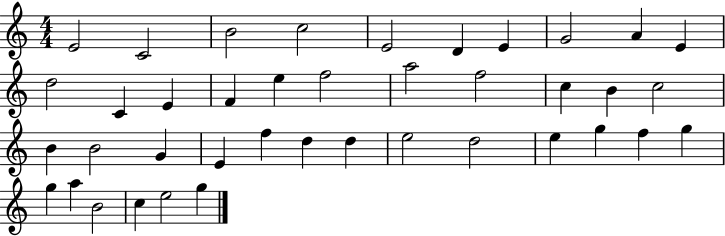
{
  \clef treble
  \numericTimeSignature
  \time 4/4
  \key c \major
  e'2 c'2 | b'2 c''2 | e'2 d'4 e'4 | g'2 a'4 e'4 | \break d''2 c'4 e'4 | f'4 e''4 f''2 | a''2 f''2 | c''4 b'4 c''2 | \break b'4 b'2 g'4 | e'4 f''4 d''4 d''4 | e''2 d''2 | e''4 g''4 f''4 g''4 | \break g''4 a''4 b'2 | c''4 e''2 g''4 | \bar "|."
}